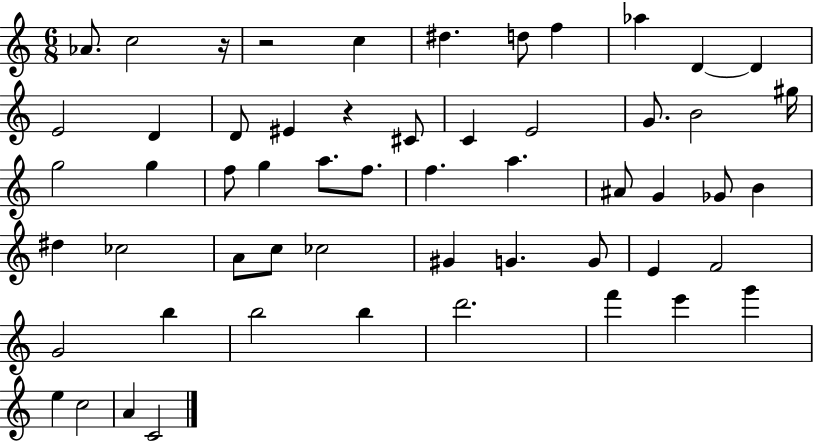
Ab4/e. C5/h R/s R/h C5/q D#5/q. D5/e F5/q Ab5/q D4/q D4/q E4/h D4/q D4/e E#4/q R/q C#4/e C4/q E4/h G4/e. B4/h G#5/s G5/h G5/q F5/e G5/q A5/e. F5/e. F5/q. A5/q. A#4/e G4/q Gb4/e B4/q D#5/q Cb5/h A4/e C5/e Cb5/h G#4/q G4/q. G4/e E4/q F4/h G4/h B5/q B5/h B5/q D6/h. F6/q E6/q G6/q E5/q C5/h A4/q C4/h